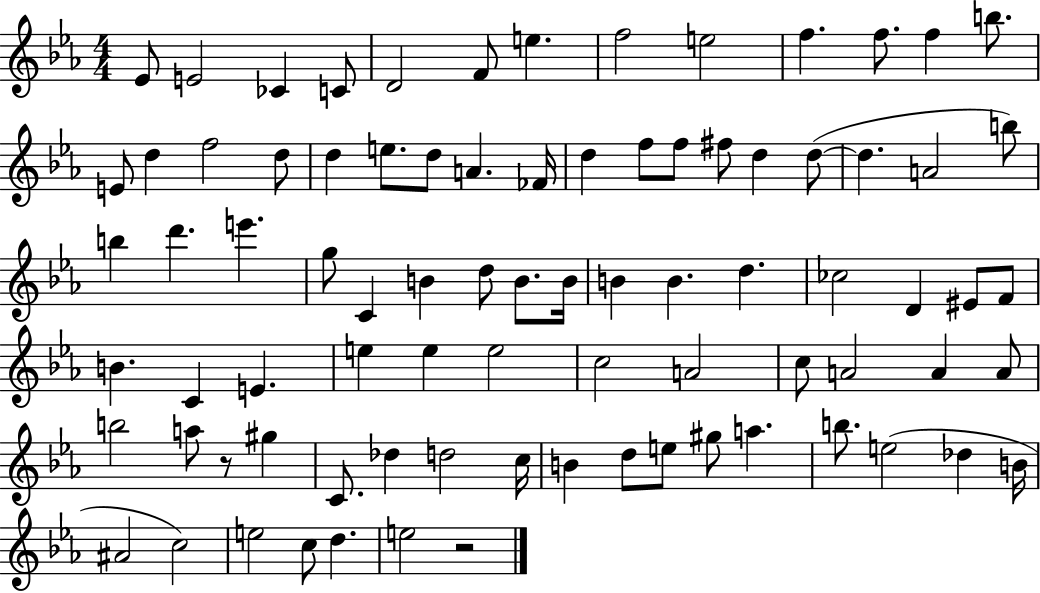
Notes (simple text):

Eb4/e E4/h Cb4/q C4/e D4/h F4/e E5/q. F5/h E5/h F5/q. F5/e. F5/q B5/e. E4/e D5/q F5/h D5/e D5/q E5/e. D5/e A4/q. Fb4/s D5/q F5/e F5/e F#5/e D5/q D5/e D5/q. A4/h B5/e B5/q D6/q. E6/q. G5/e C4/q B4/q D5/e B4/e. B4/s B4/q B4/q. D5/q. Cb5/h D4/q E#4/e F4/e B4/q. C4/q E4/q. E5/q E5/q E5/h C5/h A4/h C5/e A4/h A4/q A4/e B5/h A5/e R/e G#5/q C4/e. Db5/q D5/h C5/s B4/q D5/e E5/e G#5/e A5/q. B5/e. E5/h Db5/q B4/s A#4/h C5/h E5/h C5/e D5/q. E5/h R/h